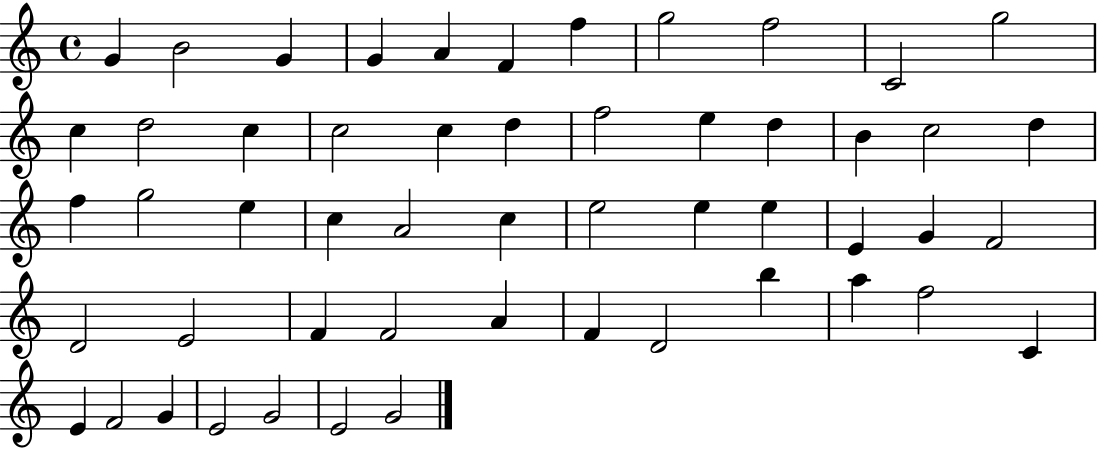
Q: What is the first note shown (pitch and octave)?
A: G4